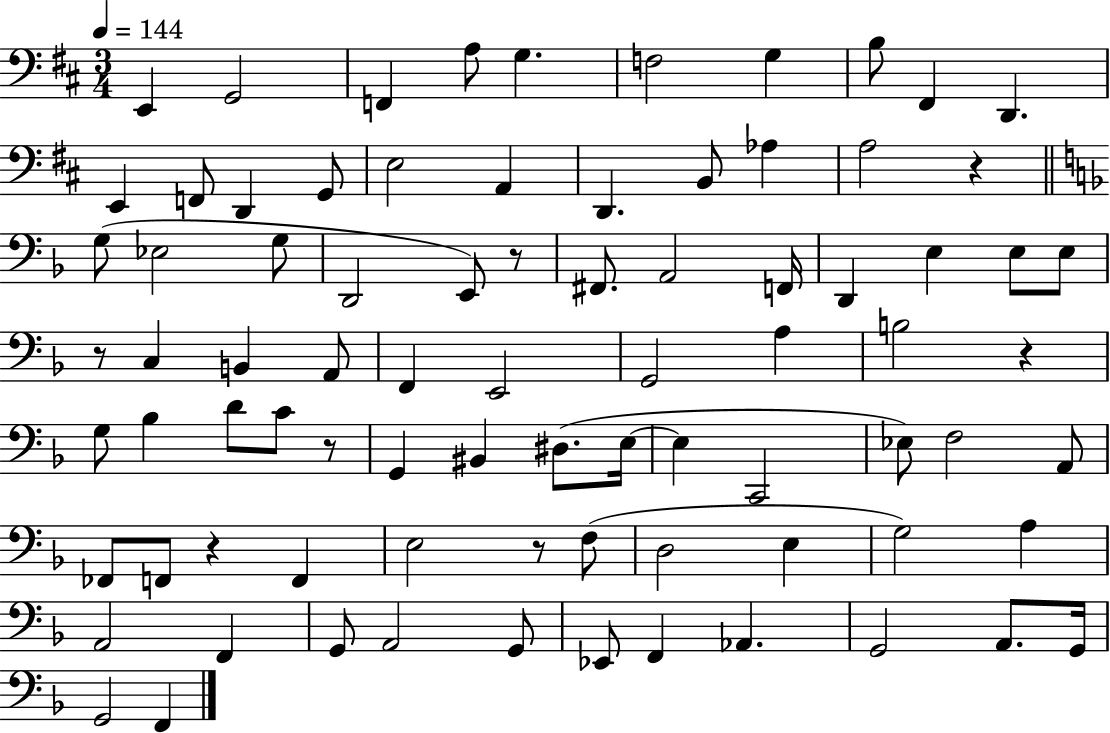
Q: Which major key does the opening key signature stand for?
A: D major